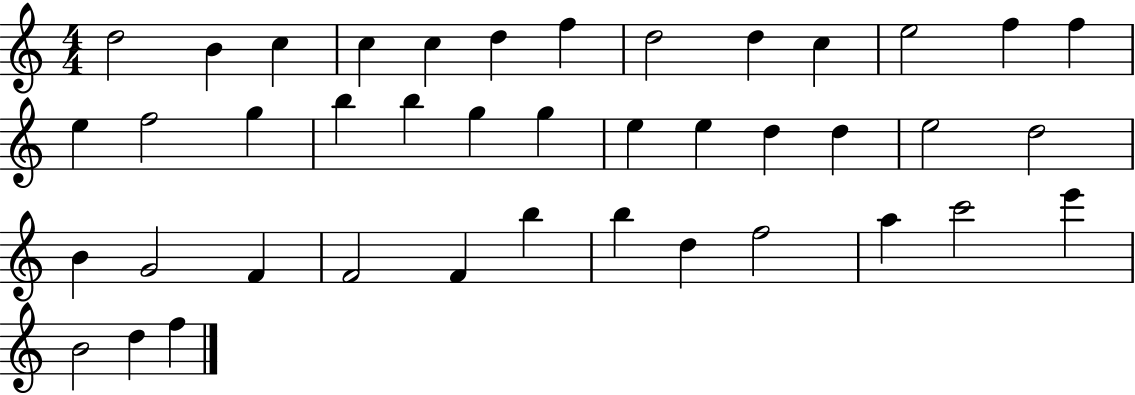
{
  \clef treble
  \numericTimeSignature
  \time 4/4
  \key c \major
  d''2 b'4 c''4 | c''4 c''4 d''4 f''4 | d''2 d''4 c''4 | e''2 f''4 f''4 | \break e''4 f''2 g''4 | b''4 b''4 g''4 g''4 | e''4 e''4 d''4 d''4 | e''2 d''2 | \break b'4 g'2 f'4 | f'2 f'4 b''4 | b''4 d''4 f''2 | a''4 c'''2 e'''4 | \break b'2 d''4 f''4 | \bar "|."
}